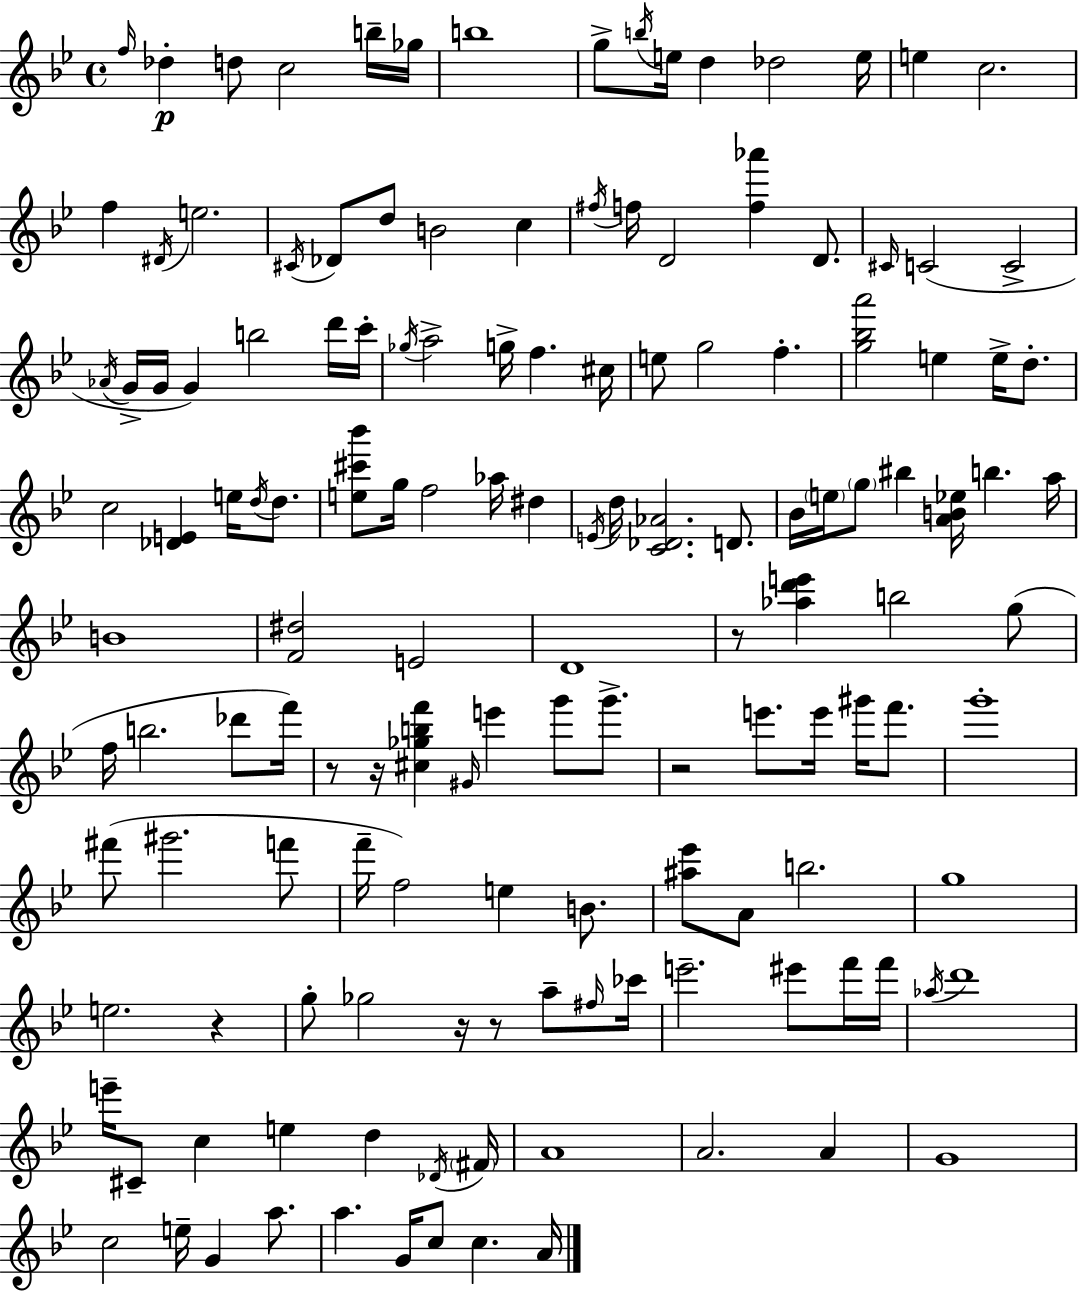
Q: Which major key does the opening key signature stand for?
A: Bb major